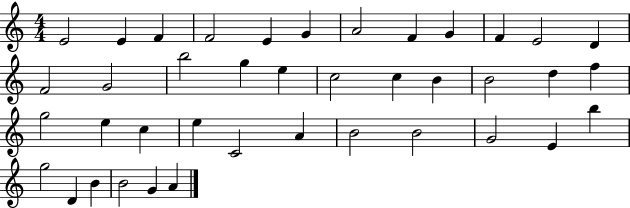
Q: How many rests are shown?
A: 0